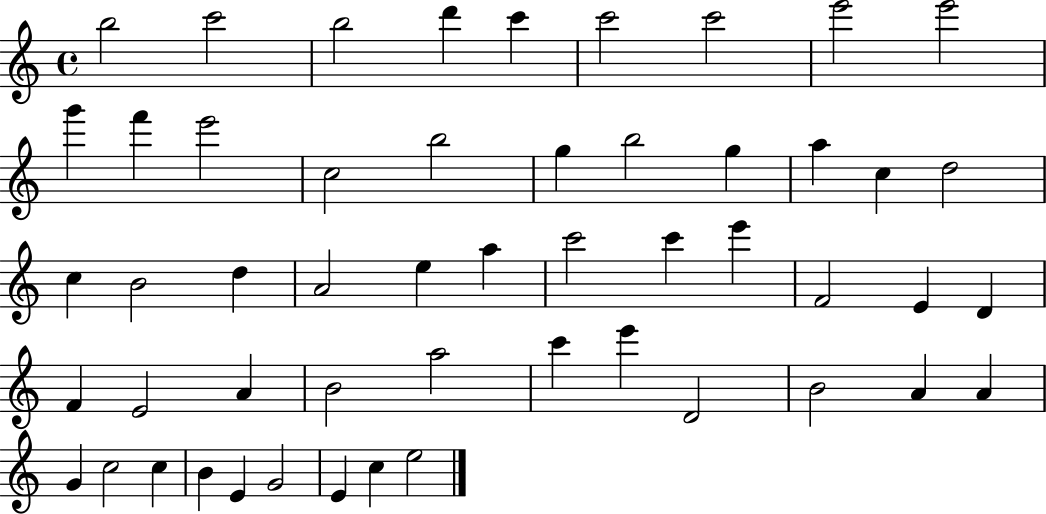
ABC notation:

X:1
T:
M:C
L:1/8
K:C
b4 c'4 | b4 d'2 c'2 | c'4 c'4 | e'4 e'4 |
g'2 f'2 e'4 | c4 b4 | g2 b4 g2 | a2 c2 d4 |
c2 B4 d2 | A4 e2 a2 | c'4 c'2 e'2 | F4 E2 D2 |
F2 E4 A2 | B4 a4 | c'2 e'2 D4 | B4 A2 A2 |
G2 c4 c2 | B2 E2 G4 | E2 c2 e4 |]